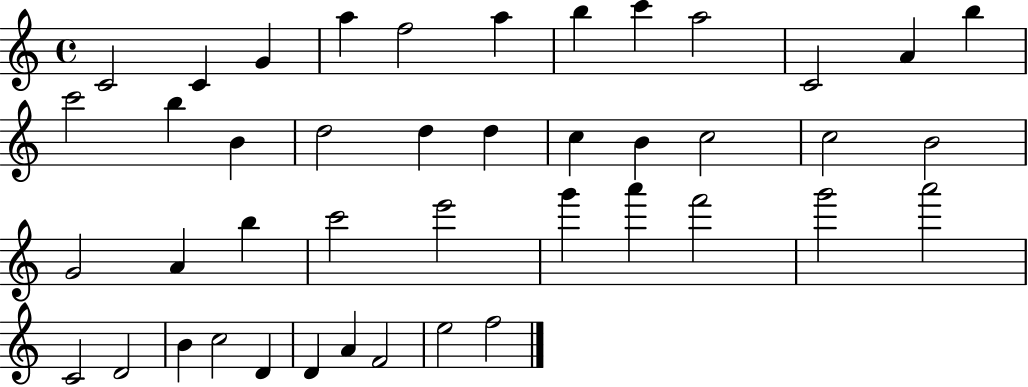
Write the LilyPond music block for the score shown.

{
  \clef treble
  \time 4/4
  \defaultTimeSignature
  \key c \major
  c'2 c'4 g'4 | a''4 f''2 a''4 | b''4 c'''4 a''2 | c'2 a'4 b''4 | \break c'''2 b''4 b'4 | d''2 d''4 d''4 | c''4 b'4 c''2 | c''2 b'2 | \break g'2 a'4 b''4 | c'''2 e'''2 | g'''4 a'''4 f'''2 | g'''2 a'''2 | \break c'2 d'2 | b'4 c''2 d'4 | d'4 a'4 f'2 | e''2 f''2 | \break \bar "|."
}